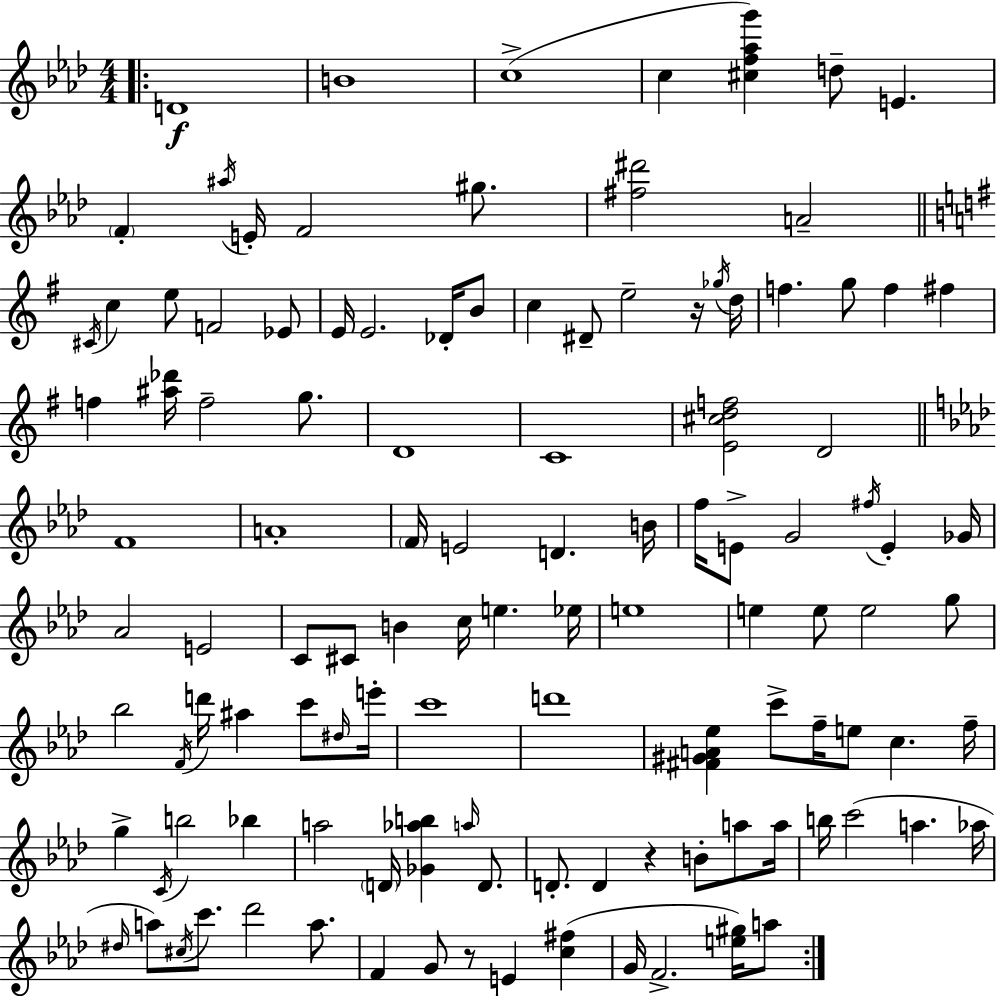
D4/w B4/w C5/w C5/q [C#5,F5,Ab5,G6]/q D5/e E4/q. F4/q {A#5/s} E4/s F4/h G#5/e. [F#5,D#6]/h A4/h {C#4/s} C5/q E5/e F4/h Eb4/e E4/s E4/h. Db4/s B4/e C5/q D#4/e E5/h R/s {Gb5/s} D5/s F5/q. G5/e F5/q F#5/q F5/q [A#5,Db6]/s F5/h G5/e. D4/w C4/w [E4,C#5,D5,F5]/h D4/h F4/w A4/w F4/s E4/h D4/q. B4/s F5/s E4/e G4/h {F#5/s} E4/q Gb4/s Ab4/h E4/h C4/e C#4/e B4/q C5/s E5/q. Eb5/s E5/w E5/q E5/e E5/h G5/e Bb5/h {F4/s} D6/s A#5/q C6/e {D#5/s} E6/s C6/w D6/w [F#4,G#4,A4,Eb5]/q C6/e F5/s E5/e C5/q. F5/s G5/q {C4/s} B5/h Bb5/q A5/h D4/s [Gb4,Ab5,B5]/q {A5/s} D4/e. D4/e. D4/q R/q B4/e A5/e A5/s B5/s C6/h A5/q. Ab5/s {D#5/s} A5/e {C#5/s} C6/e. Db6/h A5/e. F4/q G4/e R/e E4/q [C5,F#5]/q G4/s F4/h. [E5,G#5]/s A5/e